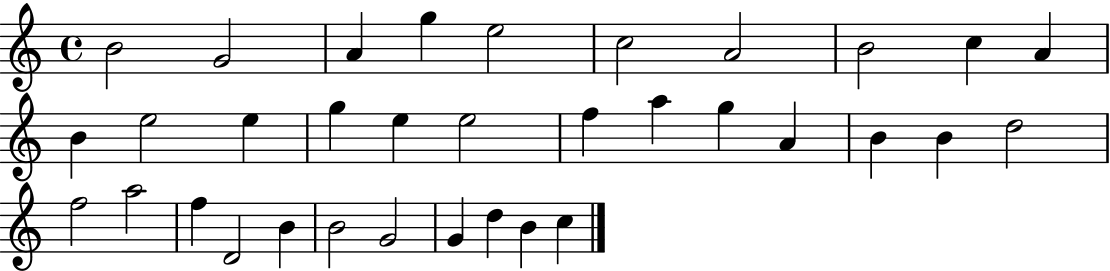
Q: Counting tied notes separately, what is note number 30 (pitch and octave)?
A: G4